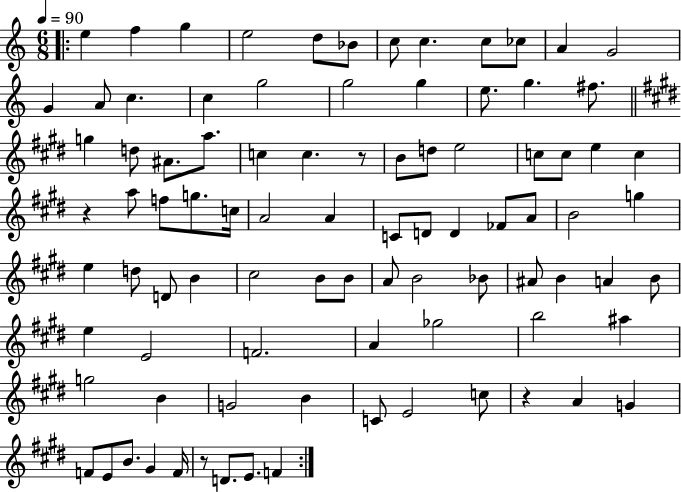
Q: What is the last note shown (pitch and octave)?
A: F4